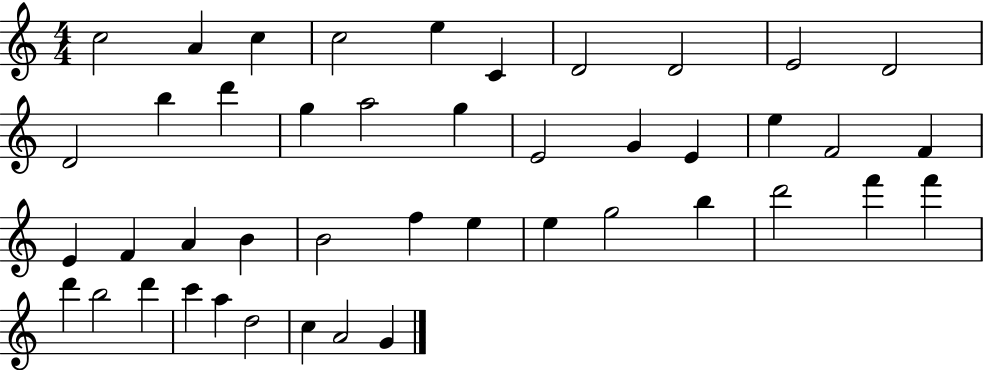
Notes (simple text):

C5/h A4/q C5/q C5/h E5/q C4/q D4/h D4/h E4/h D4/h D4/h B5/q D6/q G5/q A5/h G5/q E4/h G4/q E4/q E5/q F4/h F4/q E4/q F4/q A4/q B4/q B4/h F5/q E5/q E5/q G5/h B5/q D6/h F6/q F6/q D6/q B5/h D6/q C6/q A5/q D5/h C5/q A4/h G4/q